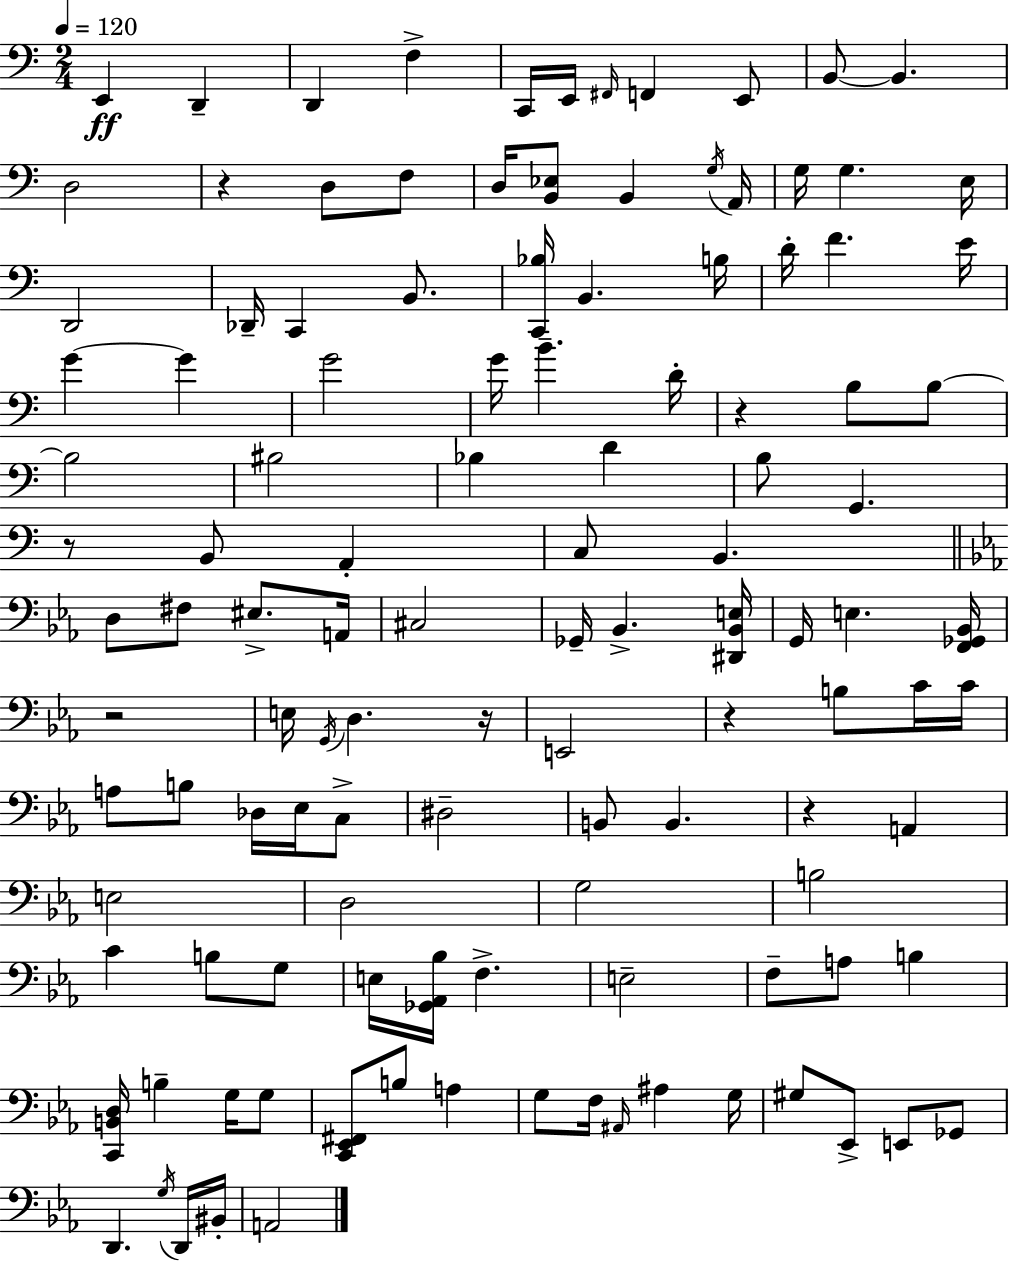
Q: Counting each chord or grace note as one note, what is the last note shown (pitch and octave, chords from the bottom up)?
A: A2